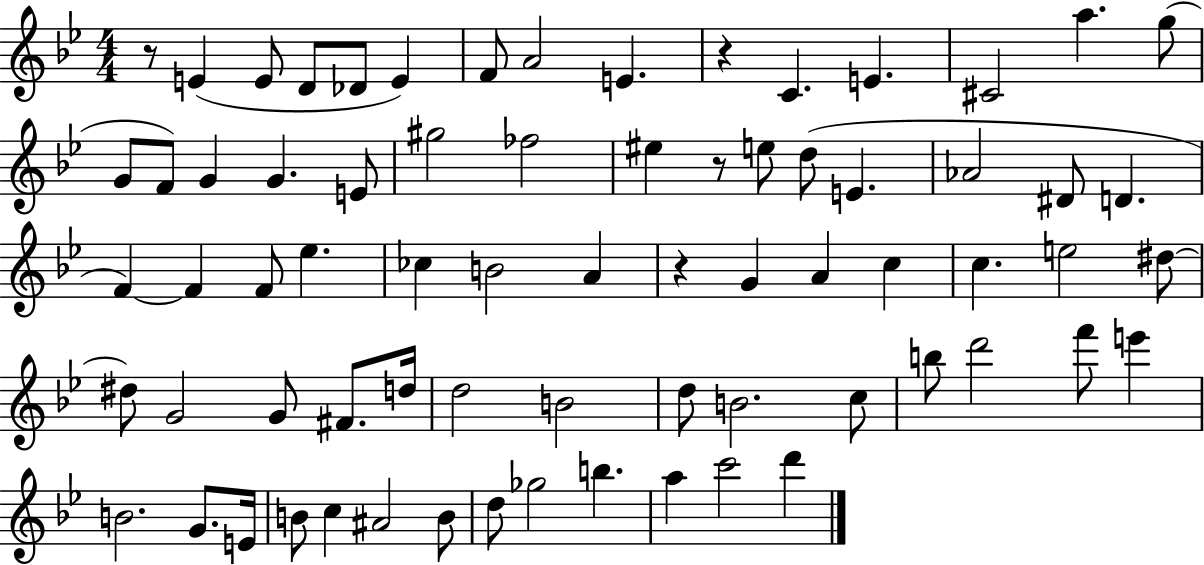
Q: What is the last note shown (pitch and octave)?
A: D6